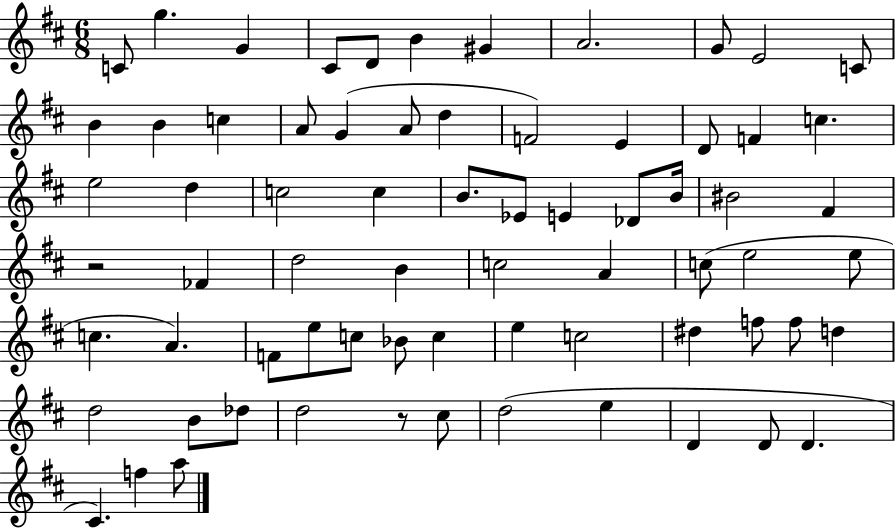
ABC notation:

X:1
T:
M:6/8
L:1/8
K:D
=C g3 G2 | C D B2 ^G2 | A6 | G E4 =C |
B2 B2 =c2 | A (G2 A d2 | =F4) E2 | D =F2 =c3 |
e4 d2 | =c4 =c2 | B3/2 _E =E2 _D B/2 | ^B4 F2 |
z4 _F2 | d4 B2 | =c4 A2 | (=c e4 e |
=c3 A3) | =F e =c _B =c2 | e2 =c4 | ^d2 =f =f =d2 |
d4 B _d | d4 z c | (d4 e2 | D2 D D3 |
C3) =f2 a |]